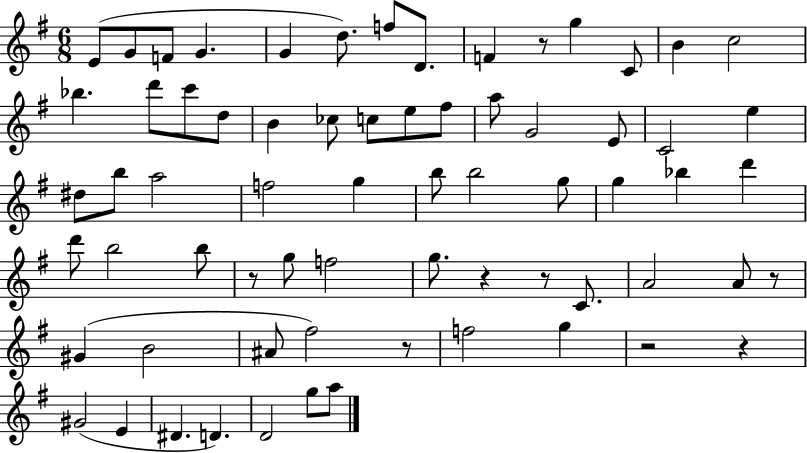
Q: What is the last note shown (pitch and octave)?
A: A5